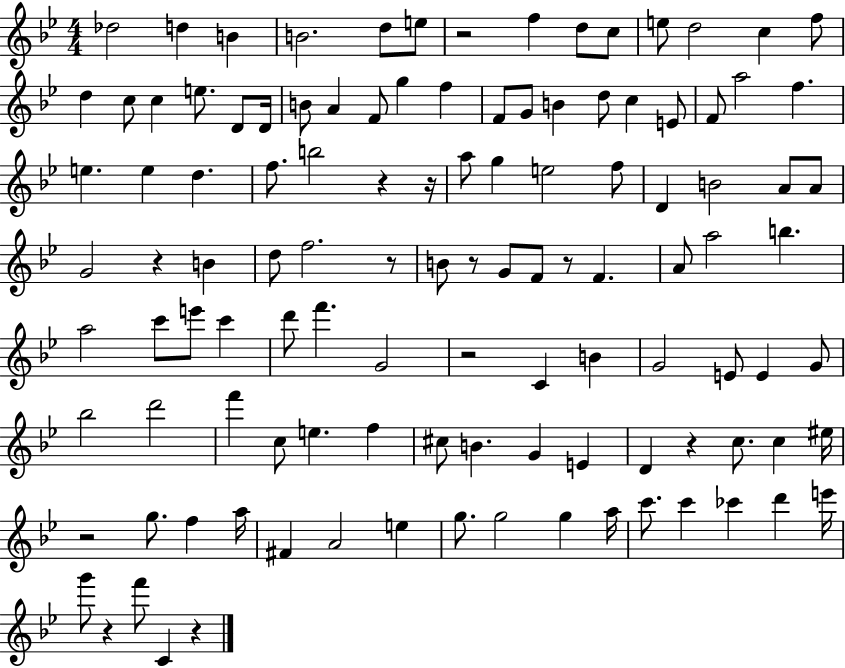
X:1
T:
M:4/4
L:1/8
K:Bb
_d4 =d2 =B2 | =B6 d =e | z4 f2 d c | =e d4 c2 f |
d2 c c2 =e3/2 D D/2 | =B A2 F g2 f2 | F G =B2 d c2 =E | F a4 f3 |
=e3 =e2 d3 | f3/2 =b4 z2 z/2 | a g2 =e4 f | D2 =B4 A A |
G4 z2 =B2 | d f6 z | =B z G F z F3 | A a4 =b3 |
a4 c' =e' c'2 | d' f'3 G4 | z4 C2 =B2 | G4 =E =E2 G |
b4 d'4 | f'2 c =e3 f2 | ^c =B3 G2 =E2 | D2 z2 c3/2 c2 ^e/2 |
z4 g3/2 f2 a/2 | ^F2 A4 =e2 | g3/2 g4 g2 a/2 | c'3/2 c'2 _c'2 d'2 =e'/2 |
g' z2 f' C2 z2 |]